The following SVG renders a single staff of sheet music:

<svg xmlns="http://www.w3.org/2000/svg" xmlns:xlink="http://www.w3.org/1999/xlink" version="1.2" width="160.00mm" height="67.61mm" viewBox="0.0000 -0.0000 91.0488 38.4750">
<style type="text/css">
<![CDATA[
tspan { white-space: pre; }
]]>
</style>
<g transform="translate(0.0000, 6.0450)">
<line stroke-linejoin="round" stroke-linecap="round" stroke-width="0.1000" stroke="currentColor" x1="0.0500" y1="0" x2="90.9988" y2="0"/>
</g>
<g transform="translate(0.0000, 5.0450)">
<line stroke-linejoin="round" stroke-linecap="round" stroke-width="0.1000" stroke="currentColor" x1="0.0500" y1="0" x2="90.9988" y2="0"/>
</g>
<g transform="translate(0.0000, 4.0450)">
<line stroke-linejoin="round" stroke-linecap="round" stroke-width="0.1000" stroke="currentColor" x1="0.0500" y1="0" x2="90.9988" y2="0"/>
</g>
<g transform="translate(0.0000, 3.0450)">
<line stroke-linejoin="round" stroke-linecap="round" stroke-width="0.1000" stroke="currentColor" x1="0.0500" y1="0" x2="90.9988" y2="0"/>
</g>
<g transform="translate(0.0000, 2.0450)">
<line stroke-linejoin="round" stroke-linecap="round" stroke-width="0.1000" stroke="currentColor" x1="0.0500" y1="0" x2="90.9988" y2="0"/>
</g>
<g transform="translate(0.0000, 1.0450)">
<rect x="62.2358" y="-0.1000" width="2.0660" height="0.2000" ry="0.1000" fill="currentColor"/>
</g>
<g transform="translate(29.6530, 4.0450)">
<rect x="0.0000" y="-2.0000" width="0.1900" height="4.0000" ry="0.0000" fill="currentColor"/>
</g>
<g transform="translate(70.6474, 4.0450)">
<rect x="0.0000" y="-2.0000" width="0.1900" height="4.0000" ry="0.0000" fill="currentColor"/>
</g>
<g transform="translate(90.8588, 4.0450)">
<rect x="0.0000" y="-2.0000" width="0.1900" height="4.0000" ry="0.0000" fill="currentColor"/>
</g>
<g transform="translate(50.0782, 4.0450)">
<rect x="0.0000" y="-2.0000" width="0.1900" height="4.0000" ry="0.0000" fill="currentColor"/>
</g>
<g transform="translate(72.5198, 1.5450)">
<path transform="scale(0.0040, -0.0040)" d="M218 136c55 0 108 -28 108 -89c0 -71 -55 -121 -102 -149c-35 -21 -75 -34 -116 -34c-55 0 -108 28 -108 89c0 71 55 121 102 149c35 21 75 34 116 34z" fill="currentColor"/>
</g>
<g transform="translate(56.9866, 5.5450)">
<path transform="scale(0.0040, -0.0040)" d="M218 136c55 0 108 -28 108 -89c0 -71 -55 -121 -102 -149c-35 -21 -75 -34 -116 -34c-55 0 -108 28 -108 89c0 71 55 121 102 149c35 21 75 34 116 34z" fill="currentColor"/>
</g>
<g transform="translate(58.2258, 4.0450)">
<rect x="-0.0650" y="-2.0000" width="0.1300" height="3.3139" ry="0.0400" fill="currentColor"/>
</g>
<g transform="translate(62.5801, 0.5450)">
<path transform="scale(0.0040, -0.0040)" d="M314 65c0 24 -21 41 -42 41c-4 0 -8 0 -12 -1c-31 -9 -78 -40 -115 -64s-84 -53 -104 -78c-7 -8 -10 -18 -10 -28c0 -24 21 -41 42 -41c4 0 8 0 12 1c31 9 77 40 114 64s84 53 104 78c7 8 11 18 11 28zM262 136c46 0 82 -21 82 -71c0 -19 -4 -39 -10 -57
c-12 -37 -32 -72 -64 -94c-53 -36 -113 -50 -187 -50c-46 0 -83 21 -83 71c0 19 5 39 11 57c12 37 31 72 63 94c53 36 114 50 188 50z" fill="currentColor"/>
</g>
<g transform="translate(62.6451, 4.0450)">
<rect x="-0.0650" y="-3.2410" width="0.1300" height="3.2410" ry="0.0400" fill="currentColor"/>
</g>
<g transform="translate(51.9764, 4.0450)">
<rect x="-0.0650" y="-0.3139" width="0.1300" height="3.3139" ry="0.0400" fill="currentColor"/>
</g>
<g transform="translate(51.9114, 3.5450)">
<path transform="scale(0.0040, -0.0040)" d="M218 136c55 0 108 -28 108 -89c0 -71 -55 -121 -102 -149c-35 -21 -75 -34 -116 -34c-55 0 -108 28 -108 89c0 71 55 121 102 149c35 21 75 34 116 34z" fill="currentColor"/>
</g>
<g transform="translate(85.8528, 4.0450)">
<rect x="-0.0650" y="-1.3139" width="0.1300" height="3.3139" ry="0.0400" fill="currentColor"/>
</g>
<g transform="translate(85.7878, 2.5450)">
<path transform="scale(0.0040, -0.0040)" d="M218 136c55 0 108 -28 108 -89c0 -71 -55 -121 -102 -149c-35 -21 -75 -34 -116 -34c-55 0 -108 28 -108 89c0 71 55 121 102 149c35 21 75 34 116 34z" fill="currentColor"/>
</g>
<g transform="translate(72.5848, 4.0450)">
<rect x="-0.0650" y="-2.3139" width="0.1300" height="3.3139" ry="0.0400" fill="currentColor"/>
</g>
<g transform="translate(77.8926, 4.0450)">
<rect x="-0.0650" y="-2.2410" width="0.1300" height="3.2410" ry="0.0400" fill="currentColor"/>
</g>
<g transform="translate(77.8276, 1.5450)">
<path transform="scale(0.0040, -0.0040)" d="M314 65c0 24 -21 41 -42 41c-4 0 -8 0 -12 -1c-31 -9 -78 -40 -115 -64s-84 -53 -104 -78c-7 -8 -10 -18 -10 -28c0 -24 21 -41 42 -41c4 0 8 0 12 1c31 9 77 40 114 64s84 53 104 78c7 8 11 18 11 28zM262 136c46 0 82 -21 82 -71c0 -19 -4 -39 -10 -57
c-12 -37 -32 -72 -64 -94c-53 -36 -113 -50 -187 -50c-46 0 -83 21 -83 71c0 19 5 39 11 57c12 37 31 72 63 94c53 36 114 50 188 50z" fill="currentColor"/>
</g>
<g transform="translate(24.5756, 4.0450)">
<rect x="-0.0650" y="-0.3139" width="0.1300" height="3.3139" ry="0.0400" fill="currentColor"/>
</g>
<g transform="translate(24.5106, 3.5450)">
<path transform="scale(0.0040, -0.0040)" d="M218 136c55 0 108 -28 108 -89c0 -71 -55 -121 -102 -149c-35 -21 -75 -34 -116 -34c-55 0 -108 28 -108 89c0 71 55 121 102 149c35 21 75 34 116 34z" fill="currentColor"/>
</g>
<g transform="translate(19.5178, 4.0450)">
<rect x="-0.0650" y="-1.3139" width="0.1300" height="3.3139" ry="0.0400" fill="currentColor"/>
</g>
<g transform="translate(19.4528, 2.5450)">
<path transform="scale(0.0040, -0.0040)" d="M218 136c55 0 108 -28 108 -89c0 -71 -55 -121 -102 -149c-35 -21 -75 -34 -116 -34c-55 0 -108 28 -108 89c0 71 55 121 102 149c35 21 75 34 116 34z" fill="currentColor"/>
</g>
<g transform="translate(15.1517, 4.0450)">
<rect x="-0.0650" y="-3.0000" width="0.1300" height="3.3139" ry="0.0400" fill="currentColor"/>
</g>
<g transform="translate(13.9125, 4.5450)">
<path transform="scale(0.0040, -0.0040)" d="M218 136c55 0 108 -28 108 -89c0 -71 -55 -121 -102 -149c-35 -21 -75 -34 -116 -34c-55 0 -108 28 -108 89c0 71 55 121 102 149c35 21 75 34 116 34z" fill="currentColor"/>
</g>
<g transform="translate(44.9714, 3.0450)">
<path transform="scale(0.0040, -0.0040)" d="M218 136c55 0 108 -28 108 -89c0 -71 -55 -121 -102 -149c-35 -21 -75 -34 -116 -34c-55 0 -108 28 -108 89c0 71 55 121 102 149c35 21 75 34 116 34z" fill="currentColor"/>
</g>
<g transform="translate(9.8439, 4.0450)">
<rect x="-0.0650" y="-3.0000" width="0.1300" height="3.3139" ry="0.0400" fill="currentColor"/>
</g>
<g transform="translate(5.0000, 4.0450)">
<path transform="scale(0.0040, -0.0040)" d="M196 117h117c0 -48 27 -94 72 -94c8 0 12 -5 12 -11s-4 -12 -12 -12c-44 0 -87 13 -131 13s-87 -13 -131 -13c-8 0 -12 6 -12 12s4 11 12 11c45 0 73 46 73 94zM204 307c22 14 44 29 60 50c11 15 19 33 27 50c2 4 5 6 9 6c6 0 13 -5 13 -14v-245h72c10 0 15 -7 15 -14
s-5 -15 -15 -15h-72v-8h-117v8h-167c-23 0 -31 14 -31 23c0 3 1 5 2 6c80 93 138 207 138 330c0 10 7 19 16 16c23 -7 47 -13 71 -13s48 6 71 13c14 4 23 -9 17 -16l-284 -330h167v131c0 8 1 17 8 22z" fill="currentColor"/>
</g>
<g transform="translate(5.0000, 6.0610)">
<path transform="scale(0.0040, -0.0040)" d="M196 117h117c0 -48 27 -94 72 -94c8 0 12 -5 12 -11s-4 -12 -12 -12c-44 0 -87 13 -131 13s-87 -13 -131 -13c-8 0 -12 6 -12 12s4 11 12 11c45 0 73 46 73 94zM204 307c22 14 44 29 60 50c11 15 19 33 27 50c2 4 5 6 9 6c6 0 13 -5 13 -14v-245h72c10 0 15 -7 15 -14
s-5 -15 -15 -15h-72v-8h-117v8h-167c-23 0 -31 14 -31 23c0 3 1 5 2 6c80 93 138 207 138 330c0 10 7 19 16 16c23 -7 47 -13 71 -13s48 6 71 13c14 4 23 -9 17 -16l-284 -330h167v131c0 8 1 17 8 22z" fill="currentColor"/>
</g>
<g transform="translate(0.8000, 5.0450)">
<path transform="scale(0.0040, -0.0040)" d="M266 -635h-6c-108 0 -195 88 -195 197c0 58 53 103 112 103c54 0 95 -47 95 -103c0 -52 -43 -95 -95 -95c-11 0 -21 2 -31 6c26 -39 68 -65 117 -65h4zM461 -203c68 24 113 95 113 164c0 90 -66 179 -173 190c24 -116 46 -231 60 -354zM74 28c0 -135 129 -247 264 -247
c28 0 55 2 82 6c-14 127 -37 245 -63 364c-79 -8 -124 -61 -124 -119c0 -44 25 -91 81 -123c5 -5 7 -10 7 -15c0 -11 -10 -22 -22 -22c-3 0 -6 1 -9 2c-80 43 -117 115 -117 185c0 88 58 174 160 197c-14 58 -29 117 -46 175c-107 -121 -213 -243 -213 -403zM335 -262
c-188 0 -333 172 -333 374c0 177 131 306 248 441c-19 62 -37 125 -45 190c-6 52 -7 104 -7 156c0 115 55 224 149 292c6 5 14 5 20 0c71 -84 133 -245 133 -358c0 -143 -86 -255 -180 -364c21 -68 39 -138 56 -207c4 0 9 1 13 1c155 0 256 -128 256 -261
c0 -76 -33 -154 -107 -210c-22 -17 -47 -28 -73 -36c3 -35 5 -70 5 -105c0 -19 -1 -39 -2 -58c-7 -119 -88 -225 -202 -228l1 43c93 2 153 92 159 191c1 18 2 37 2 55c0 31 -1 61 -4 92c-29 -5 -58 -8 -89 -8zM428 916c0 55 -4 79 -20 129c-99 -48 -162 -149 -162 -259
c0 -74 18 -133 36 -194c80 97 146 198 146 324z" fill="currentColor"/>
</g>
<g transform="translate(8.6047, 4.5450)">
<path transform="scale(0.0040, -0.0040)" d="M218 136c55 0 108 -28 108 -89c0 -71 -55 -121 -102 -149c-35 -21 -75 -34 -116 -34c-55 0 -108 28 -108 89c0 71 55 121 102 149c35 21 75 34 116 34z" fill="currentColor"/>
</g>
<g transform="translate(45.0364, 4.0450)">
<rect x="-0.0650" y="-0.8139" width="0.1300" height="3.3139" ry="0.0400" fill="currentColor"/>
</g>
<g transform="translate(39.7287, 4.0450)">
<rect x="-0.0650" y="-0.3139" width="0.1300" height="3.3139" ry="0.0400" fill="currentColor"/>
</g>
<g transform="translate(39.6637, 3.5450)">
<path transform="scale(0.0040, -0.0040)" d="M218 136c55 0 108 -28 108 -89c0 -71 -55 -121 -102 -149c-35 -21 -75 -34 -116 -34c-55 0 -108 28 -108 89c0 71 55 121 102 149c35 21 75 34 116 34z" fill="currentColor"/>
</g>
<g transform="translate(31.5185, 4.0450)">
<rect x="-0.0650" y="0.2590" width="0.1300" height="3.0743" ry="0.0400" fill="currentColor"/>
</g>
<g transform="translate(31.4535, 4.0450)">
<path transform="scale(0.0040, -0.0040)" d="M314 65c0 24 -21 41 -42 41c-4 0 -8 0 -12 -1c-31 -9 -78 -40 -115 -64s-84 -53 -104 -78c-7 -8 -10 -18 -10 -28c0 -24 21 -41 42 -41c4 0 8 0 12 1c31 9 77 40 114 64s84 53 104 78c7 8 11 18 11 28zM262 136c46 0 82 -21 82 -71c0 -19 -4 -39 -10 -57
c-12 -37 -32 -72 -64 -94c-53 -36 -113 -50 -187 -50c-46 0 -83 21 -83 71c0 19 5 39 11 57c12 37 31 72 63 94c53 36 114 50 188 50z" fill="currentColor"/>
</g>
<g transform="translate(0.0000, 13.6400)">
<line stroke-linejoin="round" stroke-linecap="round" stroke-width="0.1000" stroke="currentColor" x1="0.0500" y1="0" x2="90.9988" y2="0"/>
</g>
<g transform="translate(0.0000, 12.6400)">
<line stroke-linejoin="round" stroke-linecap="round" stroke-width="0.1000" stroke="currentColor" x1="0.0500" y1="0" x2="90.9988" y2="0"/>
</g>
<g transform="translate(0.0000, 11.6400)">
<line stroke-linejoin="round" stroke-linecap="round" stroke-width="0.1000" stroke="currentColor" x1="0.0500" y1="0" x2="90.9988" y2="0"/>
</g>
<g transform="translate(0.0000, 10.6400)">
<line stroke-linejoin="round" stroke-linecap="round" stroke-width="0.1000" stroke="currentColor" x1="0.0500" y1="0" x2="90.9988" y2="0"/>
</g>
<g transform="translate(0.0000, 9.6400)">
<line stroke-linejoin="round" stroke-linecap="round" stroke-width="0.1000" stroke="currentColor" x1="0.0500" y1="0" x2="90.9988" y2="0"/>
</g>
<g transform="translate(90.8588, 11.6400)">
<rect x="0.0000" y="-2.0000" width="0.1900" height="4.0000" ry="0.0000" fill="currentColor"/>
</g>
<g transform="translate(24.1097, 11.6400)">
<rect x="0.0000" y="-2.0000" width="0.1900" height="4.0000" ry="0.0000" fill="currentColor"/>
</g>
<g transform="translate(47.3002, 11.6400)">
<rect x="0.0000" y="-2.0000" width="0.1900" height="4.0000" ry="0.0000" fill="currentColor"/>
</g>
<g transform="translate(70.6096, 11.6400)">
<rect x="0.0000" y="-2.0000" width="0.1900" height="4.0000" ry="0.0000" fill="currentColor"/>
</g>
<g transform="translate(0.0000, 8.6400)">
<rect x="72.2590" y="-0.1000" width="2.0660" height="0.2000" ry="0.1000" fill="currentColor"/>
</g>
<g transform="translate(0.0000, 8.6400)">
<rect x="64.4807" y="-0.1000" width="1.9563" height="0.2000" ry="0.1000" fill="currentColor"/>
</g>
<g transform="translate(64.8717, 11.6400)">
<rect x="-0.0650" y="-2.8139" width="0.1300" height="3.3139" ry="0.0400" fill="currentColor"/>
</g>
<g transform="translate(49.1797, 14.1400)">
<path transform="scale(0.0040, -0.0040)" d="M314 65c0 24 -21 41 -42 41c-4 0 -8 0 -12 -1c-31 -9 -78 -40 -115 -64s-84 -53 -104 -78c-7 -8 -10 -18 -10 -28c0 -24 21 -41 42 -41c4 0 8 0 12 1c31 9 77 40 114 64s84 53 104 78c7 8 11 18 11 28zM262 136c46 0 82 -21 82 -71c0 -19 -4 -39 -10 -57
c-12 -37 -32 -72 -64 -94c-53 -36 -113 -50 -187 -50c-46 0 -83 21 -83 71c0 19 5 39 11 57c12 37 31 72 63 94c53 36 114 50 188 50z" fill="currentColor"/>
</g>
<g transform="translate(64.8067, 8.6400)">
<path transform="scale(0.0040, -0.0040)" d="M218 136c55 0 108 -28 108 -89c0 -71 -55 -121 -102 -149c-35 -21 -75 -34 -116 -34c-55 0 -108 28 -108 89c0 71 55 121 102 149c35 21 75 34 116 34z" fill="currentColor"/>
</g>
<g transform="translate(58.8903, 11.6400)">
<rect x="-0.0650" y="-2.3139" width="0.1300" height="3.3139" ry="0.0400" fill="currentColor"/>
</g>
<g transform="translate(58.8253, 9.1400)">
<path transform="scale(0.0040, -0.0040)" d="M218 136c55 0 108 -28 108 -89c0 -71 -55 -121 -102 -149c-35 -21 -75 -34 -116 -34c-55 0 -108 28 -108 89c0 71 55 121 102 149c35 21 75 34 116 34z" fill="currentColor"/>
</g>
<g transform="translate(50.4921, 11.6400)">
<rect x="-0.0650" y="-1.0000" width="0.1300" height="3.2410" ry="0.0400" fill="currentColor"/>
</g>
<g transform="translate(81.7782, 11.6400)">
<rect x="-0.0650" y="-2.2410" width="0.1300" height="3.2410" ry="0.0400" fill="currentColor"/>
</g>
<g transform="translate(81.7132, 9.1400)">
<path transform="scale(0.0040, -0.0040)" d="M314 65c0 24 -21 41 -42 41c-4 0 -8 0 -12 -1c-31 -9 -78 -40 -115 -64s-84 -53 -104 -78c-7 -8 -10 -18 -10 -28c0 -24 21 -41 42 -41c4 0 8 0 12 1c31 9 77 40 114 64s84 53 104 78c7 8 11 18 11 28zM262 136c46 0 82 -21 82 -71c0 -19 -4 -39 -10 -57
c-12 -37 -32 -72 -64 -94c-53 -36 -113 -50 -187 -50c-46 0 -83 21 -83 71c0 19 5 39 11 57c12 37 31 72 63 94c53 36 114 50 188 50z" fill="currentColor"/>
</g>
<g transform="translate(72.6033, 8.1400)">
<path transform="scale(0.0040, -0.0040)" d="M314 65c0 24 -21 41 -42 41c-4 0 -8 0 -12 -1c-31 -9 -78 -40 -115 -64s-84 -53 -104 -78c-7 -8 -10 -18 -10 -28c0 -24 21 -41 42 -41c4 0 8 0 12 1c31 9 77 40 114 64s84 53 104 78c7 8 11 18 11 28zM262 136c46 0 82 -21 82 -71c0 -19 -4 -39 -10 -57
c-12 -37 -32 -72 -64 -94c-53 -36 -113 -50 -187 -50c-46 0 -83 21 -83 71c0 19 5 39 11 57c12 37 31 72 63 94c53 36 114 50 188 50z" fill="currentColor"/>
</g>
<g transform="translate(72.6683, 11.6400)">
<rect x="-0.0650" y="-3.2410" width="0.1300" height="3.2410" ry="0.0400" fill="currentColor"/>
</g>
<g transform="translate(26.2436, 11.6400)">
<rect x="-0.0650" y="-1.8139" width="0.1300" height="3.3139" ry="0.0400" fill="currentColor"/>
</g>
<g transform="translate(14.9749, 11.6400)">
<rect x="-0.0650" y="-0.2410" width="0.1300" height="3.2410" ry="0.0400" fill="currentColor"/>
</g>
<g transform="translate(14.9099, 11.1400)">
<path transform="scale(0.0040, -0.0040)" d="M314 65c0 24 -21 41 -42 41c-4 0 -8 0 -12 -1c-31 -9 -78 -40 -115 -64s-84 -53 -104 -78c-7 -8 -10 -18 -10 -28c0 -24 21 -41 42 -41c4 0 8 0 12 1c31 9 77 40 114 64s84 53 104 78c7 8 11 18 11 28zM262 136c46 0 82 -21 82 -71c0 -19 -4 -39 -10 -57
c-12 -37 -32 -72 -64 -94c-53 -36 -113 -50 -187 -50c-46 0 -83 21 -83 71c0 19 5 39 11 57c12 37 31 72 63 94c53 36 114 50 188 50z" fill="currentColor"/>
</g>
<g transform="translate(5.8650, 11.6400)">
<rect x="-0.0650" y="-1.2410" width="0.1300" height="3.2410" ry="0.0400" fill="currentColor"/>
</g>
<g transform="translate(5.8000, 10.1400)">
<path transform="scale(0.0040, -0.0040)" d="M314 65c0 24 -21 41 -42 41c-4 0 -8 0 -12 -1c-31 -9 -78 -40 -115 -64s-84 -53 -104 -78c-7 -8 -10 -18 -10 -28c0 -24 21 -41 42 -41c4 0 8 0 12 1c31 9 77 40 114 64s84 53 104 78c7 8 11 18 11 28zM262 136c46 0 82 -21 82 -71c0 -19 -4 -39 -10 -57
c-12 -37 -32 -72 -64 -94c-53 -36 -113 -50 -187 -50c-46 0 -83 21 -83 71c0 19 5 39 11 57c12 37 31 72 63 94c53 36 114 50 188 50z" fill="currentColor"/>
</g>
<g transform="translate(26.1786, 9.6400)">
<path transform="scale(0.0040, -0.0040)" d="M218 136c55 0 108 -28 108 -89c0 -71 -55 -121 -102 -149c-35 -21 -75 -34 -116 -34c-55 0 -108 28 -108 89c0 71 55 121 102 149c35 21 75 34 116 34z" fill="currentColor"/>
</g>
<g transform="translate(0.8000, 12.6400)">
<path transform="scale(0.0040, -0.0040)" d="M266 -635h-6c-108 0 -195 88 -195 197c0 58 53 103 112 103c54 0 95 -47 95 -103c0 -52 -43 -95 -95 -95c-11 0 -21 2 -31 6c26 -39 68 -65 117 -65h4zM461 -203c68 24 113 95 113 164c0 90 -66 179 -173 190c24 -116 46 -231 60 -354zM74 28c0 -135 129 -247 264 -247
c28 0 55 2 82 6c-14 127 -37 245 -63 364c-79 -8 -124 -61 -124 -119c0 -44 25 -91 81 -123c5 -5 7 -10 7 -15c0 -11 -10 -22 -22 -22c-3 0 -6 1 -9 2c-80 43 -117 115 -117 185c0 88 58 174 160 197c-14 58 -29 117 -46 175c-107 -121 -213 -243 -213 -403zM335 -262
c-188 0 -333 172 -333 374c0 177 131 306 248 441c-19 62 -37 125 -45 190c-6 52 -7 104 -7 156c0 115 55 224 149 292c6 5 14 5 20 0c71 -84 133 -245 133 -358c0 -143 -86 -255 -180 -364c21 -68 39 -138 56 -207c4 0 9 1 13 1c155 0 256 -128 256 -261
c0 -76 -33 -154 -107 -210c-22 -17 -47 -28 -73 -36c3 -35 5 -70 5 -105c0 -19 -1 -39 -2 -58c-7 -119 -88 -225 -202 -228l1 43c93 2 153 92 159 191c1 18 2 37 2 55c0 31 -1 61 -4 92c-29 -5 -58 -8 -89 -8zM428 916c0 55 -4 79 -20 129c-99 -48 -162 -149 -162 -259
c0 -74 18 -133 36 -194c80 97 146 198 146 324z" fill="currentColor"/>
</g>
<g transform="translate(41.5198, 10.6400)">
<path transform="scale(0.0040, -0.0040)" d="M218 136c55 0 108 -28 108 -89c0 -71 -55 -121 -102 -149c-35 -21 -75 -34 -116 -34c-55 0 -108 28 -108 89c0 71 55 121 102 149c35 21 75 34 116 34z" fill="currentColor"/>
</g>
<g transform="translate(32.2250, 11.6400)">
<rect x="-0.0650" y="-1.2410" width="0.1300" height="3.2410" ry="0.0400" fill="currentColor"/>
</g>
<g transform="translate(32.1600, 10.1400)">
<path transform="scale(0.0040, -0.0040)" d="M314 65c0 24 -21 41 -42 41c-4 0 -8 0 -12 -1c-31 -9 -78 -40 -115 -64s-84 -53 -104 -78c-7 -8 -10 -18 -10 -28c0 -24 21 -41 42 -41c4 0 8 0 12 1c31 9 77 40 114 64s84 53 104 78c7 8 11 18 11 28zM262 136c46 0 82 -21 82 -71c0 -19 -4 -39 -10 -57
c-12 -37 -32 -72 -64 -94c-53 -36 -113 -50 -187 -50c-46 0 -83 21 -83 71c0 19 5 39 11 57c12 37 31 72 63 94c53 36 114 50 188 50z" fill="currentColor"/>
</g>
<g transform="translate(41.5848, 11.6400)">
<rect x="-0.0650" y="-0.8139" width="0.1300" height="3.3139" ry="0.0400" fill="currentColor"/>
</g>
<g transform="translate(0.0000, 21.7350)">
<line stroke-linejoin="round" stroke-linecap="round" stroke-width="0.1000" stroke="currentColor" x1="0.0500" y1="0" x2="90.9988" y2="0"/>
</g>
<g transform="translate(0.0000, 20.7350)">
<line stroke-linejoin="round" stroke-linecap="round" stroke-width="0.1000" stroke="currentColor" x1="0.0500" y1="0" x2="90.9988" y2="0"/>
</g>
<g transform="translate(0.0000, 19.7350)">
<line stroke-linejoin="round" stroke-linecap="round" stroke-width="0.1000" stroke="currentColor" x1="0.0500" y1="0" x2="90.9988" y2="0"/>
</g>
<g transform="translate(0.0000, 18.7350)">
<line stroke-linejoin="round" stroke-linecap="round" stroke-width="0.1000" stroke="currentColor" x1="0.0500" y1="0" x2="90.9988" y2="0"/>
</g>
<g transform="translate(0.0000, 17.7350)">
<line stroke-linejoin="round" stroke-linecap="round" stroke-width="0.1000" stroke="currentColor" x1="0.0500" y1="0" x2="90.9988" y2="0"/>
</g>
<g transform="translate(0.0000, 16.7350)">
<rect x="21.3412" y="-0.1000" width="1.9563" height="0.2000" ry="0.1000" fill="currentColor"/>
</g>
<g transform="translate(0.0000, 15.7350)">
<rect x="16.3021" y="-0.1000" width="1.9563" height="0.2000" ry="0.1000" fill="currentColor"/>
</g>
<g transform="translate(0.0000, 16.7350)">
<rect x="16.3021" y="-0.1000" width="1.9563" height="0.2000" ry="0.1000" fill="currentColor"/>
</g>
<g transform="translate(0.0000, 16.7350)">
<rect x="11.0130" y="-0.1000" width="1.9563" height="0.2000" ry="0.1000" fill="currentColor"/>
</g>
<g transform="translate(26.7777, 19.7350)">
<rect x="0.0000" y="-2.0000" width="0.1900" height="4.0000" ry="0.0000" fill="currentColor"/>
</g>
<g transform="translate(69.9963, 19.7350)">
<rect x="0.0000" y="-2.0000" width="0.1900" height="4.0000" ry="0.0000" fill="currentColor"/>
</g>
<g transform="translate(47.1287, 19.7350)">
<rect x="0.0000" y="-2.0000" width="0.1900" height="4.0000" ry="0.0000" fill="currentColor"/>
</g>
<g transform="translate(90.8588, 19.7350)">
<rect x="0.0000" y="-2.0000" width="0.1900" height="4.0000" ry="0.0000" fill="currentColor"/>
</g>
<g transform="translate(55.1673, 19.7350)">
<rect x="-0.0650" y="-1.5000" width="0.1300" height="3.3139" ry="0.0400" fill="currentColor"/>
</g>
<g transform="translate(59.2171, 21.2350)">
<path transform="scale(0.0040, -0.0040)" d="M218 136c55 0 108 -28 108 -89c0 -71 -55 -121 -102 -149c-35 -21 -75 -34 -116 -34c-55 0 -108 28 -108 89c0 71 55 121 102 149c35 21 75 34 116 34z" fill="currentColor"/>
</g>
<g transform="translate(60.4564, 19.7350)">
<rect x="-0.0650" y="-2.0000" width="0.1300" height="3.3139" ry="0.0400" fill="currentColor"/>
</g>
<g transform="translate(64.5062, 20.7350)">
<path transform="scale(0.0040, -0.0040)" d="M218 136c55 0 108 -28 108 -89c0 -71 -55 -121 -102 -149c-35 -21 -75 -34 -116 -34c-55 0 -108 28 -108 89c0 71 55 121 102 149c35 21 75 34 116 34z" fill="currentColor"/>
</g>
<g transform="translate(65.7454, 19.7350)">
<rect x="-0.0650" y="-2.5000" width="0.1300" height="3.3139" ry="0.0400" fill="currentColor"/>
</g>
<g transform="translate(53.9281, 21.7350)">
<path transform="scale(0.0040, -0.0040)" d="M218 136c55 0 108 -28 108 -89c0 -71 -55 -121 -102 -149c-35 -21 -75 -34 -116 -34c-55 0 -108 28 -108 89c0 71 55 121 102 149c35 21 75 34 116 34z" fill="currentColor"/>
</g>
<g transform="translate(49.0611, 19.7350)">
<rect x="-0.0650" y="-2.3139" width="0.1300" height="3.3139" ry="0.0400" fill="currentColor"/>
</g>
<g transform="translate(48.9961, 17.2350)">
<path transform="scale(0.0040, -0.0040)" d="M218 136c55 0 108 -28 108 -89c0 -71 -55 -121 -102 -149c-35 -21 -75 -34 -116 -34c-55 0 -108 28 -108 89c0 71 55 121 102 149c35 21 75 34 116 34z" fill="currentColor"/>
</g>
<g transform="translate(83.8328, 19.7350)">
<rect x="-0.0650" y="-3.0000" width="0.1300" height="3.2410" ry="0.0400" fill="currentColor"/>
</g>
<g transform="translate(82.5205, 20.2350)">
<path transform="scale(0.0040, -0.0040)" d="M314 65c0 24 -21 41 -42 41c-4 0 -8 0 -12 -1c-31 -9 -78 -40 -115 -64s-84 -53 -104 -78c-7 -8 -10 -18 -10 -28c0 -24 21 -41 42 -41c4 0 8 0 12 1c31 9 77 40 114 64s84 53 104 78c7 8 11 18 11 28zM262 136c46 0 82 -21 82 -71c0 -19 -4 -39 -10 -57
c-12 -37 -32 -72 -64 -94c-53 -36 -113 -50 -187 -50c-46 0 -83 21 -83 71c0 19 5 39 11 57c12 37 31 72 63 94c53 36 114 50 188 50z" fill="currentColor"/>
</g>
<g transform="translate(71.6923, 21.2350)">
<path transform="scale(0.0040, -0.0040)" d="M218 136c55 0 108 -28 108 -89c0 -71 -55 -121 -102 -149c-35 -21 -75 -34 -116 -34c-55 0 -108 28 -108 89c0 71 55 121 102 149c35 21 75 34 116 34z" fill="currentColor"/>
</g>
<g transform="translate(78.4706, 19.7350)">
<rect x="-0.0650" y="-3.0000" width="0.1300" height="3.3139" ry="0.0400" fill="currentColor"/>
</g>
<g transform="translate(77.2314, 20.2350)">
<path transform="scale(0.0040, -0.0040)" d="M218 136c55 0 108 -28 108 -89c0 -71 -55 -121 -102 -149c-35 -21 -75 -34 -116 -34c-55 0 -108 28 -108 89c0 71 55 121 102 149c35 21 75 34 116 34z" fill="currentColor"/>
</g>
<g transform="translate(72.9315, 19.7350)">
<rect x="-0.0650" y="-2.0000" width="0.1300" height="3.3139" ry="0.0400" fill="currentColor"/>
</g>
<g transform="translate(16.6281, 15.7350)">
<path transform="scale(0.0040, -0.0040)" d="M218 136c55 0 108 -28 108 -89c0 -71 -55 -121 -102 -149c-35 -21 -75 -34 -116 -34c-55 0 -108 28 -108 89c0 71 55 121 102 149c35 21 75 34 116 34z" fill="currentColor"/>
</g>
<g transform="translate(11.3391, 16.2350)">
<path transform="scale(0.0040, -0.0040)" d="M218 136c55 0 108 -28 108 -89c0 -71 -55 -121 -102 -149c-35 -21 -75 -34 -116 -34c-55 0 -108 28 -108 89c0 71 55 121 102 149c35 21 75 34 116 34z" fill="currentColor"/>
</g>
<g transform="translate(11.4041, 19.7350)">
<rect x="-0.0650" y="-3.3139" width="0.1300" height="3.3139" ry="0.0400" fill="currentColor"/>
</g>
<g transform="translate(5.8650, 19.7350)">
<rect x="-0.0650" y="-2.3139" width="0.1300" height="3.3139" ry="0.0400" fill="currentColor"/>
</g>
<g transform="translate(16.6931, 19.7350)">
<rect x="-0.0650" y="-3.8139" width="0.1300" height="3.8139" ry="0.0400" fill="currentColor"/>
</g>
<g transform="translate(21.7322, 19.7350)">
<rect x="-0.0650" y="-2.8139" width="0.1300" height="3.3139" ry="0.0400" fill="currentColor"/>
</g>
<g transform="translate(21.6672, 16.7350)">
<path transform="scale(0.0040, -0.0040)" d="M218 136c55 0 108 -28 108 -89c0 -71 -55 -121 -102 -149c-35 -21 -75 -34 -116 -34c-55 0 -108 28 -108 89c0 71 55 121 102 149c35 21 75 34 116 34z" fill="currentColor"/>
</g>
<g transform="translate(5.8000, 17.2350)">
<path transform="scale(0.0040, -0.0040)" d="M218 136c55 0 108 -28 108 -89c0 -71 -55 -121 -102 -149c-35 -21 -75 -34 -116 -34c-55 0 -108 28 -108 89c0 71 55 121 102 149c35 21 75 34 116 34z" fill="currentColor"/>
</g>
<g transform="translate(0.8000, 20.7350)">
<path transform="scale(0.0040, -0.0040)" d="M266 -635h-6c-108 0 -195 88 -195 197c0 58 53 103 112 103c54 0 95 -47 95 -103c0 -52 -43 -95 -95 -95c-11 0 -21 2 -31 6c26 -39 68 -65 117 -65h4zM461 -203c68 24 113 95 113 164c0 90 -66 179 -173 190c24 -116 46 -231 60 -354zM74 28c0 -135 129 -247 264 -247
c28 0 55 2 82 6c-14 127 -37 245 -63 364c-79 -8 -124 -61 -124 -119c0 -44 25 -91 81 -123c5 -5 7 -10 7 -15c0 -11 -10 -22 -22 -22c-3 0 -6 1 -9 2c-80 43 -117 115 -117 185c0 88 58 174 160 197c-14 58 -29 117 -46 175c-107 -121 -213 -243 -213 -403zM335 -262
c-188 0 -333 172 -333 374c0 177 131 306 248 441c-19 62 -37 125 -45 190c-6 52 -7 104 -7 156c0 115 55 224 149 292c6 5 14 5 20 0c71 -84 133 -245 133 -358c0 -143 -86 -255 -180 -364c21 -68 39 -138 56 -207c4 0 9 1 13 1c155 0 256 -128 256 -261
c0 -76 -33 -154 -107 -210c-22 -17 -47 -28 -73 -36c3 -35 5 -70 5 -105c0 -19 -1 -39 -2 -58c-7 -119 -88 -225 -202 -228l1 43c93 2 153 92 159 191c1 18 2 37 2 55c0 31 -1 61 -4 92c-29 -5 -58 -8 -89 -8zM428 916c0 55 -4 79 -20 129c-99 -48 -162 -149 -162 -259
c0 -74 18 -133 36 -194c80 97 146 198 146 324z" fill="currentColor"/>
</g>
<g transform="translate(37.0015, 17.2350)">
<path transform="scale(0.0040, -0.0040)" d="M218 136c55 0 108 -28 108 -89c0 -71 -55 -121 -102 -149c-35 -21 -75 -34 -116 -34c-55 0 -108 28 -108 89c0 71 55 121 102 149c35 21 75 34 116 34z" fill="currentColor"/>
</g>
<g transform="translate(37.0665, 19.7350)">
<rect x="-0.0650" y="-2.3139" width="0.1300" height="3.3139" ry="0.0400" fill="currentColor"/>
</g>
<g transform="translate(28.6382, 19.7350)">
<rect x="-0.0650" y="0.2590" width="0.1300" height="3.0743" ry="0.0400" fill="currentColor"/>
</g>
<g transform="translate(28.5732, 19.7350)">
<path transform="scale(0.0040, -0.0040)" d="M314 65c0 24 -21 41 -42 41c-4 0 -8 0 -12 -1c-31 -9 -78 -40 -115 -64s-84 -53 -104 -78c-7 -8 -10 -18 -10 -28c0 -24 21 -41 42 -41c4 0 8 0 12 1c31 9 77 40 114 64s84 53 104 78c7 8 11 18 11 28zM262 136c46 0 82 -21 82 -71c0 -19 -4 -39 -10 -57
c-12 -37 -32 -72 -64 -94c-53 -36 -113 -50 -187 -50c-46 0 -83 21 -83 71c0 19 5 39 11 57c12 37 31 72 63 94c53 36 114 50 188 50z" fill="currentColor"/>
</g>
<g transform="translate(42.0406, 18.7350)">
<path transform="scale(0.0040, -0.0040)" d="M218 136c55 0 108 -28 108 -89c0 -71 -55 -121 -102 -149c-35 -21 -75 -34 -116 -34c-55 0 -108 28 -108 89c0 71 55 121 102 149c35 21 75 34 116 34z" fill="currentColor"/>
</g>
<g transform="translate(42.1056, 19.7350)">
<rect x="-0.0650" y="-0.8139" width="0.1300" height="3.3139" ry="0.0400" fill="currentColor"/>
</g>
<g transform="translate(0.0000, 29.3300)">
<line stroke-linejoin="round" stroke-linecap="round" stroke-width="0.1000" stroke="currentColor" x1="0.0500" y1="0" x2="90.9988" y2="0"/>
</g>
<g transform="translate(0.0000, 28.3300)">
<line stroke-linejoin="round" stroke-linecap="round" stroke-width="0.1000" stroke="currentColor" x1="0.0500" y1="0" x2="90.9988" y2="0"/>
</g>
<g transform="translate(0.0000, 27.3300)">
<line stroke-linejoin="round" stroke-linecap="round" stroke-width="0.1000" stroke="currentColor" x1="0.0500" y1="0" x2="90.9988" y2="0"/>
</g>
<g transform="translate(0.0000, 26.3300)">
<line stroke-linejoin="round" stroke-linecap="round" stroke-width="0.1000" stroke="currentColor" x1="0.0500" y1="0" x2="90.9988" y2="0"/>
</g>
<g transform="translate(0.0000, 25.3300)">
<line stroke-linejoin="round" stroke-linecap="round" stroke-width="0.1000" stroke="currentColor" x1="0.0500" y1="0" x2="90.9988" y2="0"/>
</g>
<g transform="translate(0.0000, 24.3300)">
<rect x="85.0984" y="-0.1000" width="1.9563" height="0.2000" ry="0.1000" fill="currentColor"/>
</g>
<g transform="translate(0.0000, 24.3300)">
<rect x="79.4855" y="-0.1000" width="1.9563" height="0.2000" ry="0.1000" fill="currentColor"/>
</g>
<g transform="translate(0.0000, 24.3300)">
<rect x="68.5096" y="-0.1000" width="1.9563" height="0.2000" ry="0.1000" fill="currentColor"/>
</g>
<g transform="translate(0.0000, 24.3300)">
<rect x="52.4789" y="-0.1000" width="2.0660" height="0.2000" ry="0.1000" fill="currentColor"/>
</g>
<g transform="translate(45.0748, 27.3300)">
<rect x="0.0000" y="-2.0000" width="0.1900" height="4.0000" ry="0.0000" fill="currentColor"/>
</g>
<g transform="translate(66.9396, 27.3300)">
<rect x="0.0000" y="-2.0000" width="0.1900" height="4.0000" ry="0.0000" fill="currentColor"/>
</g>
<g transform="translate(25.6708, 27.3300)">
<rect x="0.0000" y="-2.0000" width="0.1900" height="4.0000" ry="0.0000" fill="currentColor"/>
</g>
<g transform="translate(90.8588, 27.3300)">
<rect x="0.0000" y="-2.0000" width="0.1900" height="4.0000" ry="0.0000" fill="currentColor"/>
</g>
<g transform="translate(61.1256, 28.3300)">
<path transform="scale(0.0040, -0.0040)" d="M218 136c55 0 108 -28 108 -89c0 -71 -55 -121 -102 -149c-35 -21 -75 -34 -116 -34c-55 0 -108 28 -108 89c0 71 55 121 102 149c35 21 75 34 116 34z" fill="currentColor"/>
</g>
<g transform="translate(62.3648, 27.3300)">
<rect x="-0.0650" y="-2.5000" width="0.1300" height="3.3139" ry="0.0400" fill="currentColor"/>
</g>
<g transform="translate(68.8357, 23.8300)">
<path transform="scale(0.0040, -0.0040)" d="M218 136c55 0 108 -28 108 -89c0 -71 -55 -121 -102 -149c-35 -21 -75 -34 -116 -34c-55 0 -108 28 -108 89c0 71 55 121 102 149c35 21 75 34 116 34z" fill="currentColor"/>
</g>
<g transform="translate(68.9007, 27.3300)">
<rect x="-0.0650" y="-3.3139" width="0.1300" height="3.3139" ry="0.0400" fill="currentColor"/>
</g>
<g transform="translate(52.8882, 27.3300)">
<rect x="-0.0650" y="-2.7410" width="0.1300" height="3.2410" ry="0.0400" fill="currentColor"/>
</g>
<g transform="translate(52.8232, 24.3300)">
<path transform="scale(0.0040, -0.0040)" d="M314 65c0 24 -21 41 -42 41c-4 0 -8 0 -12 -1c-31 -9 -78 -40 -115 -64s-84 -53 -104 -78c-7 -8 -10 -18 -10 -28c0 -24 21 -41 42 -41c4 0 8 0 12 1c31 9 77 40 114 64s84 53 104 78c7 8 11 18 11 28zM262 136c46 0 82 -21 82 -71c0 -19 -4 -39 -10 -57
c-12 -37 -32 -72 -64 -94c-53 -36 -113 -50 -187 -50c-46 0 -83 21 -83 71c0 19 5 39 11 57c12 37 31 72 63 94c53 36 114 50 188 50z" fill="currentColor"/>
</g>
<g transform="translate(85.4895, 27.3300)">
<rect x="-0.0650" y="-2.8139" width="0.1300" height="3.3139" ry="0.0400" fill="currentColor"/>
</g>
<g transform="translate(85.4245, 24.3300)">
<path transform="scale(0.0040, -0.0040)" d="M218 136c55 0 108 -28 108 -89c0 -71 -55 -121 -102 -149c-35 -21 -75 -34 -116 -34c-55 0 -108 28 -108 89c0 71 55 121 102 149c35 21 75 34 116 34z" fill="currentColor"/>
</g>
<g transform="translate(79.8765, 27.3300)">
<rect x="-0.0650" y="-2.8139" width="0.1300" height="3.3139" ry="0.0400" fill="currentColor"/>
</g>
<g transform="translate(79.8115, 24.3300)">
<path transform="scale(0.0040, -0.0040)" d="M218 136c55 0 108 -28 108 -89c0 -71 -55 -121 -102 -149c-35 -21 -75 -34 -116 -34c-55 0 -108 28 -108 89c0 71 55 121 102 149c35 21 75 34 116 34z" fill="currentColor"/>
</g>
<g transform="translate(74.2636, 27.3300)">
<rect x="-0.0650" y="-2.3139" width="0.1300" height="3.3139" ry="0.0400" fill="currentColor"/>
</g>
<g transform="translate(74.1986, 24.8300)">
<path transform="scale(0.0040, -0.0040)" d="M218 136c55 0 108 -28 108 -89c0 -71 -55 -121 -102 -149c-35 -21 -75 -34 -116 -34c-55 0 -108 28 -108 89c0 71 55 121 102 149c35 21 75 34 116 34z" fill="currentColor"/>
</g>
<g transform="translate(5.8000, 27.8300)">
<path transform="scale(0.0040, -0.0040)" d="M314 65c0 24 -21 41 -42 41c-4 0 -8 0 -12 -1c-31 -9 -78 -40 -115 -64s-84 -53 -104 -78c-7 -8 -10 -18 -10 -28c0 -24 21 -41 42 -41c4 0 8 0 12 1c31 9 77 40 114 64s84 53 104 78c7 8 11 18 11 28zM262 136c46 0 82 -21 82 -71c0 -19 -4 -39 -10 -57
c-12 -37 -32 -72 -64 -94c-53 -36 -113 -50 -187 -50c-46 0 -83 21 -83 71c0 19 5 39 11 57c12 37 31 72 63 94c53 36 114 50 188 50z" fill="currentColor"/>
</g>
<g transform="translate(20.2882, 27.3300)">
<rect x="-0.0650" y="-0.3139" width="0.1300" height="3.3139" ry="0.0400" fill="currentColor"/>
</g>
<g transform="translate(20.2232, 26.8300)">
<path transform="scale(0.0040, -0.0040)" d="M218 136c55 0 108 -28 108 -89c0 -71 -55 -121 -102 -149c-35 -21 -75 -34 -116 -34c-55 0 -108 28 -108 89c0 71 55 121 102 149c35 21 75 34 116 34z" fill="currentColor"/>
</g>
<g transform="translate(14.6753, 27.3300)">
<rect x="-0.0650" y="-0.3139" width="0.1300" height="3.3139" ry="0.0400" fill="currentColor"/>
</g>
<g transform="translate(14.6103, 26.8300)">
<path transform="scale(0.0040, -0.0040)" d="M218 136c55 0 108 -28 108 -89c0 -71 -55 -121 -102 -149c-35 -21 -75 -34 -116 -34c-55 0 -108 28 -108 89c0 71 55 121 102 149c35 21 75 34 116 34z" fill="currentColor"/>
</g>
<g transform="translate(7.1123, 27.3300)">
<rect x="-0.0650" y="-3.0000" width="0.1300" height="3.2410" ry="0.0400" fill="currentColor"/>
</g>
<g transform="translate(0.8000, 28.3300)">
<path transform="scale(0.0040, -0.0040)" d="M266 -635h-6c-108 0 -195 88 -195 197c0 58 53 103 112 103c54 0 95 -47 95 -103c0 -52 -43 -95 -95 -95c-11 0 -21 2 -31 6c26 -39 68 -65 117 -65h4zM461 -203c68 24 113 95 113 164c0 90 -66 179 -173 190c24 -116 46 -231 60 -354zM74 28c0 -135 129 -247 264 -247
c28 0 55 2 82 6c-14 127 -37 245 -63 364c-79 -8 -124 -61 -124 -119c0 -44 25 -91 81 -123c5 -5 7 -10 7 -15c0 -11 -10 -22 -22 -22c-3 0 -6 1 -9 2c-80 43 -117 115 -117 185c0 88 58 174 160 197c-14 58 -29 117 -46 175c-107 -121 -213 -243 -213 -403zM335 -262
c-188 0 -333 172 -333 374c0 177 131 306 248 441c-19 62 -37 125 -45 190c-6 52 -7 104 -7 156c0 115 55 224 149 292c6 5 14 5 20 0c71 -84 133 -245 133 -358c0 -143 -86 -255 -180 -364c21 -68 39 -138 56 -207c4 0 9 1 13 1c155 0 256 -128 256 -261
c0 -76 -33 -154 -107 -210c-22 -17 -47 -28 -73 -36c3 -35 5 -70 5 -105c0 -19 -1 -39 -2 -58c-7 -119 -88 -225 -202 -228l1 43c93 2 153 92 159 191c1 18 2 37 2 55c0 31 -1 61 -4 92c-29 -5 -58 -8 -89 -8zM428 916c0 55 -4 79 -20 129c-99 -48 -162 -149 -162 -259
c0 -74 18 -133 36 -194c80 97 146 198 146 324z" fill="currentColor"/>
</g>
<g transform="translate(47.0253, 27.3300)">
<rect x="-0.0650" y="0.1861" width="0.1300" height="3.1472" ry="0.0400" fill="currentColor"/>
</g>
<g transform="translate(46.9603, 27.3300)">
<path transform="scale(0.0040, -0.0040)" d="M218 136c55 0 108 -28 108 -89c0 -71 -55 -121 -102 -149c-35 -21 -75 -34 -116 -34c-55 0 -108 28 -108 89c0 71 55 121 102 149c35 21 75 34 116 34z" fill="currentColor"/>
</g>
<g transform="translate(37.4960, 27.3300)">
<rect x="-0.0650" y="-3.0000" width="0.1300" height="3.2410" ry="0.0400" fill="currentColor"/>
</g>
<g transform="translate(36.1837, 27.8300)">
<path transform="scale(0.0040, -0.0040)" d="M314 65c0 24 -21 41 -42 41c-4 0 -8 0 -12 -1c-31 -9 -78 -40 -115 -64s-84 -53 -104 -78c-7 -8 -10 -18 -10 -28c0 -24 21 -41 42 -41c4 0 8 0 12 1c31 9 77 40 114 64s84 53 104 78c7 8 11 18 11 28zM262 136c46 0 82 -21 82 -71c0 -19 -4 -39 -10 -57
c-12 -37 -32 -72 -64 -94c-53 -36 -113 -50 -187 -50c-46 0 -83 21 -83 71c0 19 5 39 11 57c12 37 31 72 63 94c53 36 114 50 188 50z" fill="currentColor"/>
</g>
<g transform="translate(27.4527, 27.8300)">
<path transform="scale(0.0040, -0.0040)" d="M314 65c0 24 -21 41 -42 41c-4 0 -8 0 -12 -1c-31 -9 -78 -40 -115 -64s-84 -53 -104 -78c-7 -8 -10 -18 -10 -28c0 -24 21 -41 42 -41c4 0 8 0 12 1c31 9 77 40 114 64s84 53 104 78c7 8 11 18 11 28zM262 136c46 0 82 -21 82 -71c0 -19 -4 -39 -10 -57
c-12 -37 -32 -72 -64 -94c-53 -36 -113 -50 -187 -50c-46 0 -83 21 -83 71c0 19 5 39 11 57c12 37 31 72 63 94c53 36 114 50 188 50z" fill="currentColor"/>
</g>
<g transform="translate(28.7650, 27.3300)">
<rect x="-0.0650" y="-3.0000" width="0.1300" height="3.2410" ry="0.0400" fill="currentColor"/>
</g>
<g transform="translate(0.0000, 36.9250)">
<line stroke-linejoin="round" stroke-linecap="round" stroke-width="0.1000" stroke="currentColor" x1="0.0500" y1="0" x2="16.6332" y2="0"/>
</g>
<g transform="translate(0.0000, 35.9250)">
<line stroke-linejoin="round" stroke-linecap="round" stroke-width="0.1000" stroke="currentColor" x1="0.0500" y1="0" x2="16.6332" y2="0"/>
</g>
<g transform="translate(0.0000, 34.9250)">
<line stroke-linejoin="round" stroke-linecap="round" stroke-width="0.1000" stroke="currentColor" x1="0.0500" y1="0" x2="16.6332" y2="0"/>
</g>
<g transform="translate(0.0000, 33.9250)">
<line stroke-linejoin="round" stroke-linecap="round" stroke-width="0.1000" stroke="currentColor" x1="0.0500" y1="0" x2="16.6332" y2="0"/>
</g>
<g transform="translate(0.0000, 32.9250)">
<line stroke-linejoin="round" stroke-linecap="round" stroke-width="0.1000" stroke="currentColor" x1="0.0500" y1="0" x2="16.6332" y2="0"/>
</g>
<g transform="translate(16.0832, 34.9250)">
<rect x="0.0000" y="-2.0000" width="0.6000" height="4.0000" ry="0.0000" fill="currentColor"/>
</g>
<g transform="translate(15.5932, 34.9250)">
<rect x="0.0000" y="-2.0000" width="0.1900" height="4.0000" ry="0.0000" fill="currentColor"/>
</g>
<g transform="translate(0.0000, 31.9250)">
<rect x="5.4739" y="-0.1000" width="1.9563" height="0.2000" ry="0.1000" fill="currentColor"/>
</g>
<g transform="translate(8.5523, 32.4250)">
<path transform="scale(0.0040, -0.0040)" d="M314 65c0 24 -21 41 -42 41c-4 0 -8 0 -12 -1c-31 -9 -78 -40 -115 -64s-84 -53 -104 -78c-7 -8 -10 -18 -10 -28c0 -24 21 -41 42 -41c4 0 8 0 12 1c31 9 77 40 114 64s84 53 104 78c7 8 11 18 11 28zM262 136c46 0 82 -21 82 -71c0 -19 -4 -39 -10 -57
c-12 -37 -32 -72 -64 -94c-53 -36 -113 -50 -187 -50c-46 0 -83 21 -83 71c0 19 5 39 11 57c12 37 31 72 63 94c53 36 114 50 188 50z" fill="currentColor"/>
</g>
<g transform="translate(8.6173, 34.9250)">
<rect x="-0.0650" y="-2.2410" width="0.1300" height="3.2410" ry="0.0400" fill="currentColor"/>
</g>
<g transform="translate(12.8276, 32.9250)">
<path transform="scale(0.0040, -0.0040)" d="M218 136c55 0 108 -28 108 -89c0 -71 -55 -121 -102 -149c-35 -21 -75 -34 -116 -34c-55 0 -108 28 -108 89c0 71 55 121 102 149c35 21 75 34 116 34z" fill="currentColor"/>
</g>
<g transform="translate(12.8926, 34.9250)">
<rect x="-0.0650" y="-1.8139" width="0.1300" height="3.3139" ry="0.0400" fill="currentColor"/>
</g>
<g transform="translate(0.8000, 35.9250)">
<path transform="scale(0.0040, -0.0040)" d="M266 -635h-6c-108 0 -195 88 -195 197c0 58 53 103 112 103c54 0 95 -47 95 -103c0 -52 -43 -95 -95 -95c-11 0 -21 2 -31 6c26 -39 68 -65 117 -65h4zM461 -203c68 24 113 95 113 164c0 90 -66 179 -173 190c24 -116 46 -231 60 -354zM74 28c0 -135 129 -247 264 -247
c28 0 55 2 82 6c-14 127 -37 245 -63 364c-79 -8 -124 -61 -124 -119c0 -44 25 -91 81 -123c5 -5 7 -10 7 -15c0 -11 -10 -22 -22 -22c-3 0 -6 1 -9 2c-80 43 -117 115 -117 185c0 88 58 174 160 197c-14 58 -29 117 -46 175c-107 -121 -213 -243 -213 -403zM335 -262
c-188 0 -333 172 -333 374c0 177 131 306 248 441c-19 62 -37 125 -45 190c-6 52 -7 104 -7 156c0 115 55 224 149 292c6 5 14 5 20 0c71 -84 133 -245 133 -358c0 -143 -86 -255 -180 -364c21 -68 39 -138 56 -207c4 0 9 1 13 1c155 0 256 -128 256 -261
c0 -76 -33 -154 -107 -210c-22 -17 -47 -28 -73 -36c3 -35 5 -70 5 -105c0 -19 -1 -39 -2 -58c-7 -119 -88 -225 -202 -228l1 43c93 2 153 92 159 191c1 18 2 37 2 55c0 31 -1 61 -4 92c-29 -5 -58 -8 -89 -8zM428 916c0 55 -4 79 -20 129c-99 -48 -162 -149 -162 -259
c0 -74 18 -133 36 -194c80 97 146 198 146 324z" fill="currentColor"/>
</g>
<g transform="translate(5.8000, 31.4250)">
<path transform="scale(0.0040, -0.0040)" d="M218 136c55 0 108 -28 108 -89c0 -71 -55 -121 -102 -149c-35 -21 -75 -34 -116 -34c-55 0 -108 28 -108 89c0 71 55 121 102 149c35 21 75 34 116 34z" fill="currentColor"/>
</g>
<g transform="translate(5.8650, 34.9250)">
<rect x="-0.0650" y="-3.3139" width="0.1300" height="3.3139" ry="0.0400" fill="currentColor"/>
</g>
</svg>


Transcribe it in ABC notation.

X:1
T:
M:4/4
L:1/8
K:C
A2 A2 e2 c2 | B4 c2 d2 | c2 F2 b4 | g2 g4 e2 |
e4 c4 | f2 e4 d2 | D4 g2 a2 | b4 g4 |
g2 b2 c'2 a2 | B4 g2 d2 | g2 E2 F2 G2 | F2 A2 A4 |
A4 c2 c2 | A4 A4 | B2 a4 G2 | b2 g2 a2 a2 |
b2 g4 f2 |]